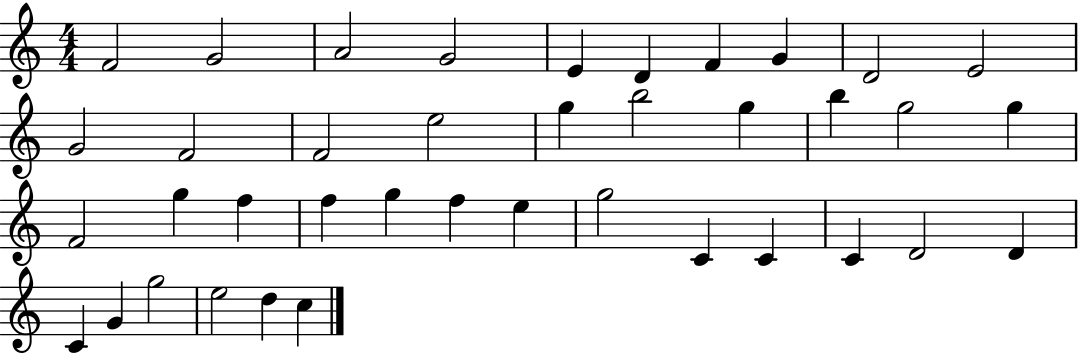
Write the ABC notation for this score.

X:1
T:
M:4/4
L:1/8
K:C
F4 G4 | A4 G4 | E2 D2 F2 G2 | D4 E4 |
G4 F4 | F4 e4 | g2 b4 g2 | b2 g4 g2 |
F4 g2 f2 | f2 g2 f2 e2 | g4 C2 C2 | C2 D4 D2 |
C2 G2 g4 | e4 d2 c2 |]